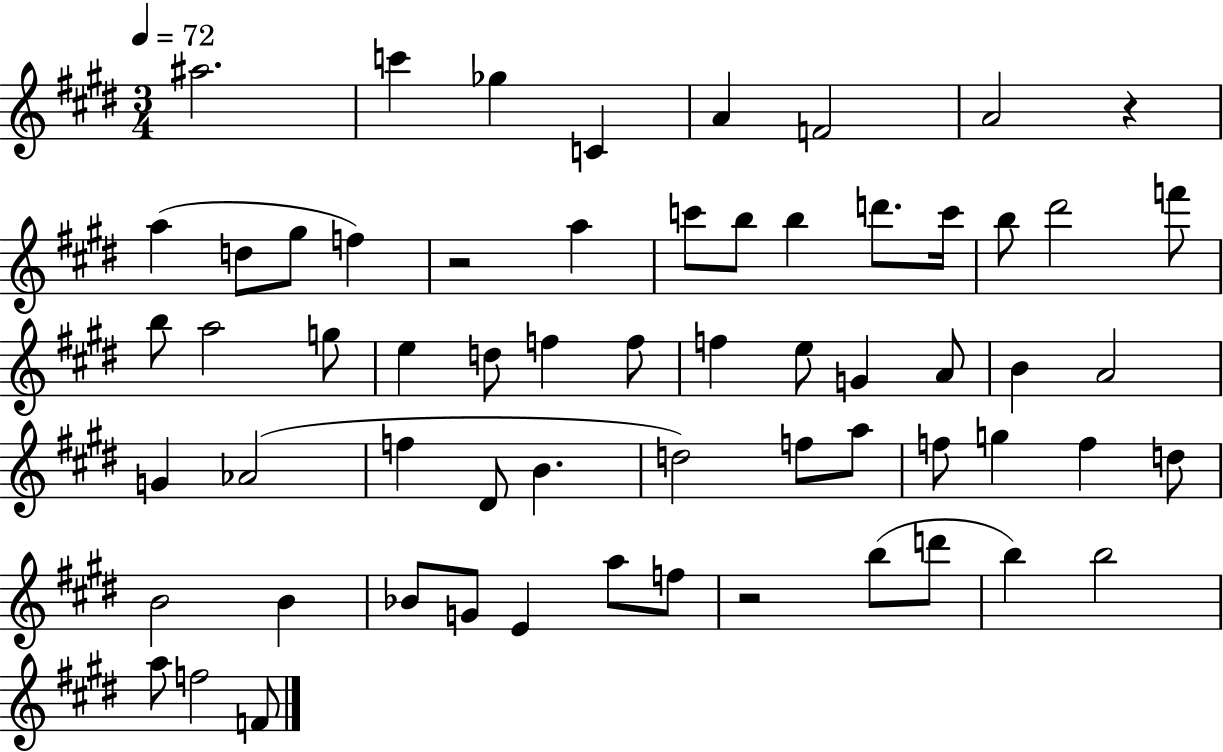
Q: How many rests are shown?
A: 3